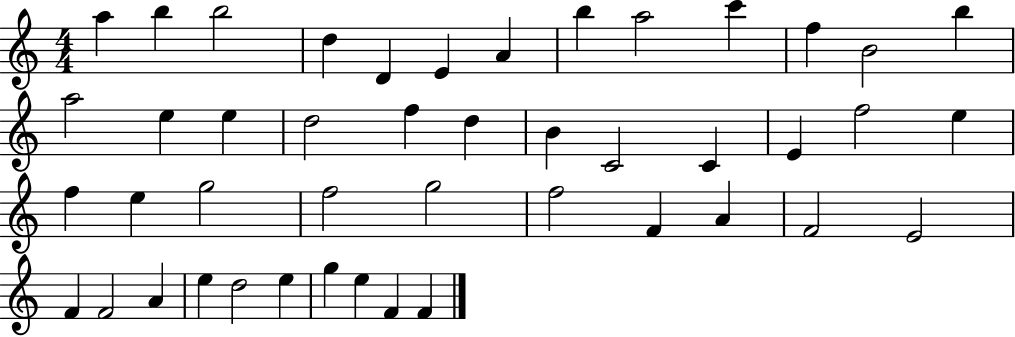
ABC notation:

X:1
T:
M:4/4
L:1/8
K:C
a2 b2 b4 | d2 D2 E2 A2 | b2 a4 c'2 | f2 B4 b2 |
a4 e2 e2 | d4 f2 d2 | B2 C4 C2 | E2 f4 e2 |
f2 e2 g4 | f4 g4 | f4 F2 A2 | F4 E4 |
F2 F4 A2 | e2 d4 e2 | g2 e2 F2 F2 |]